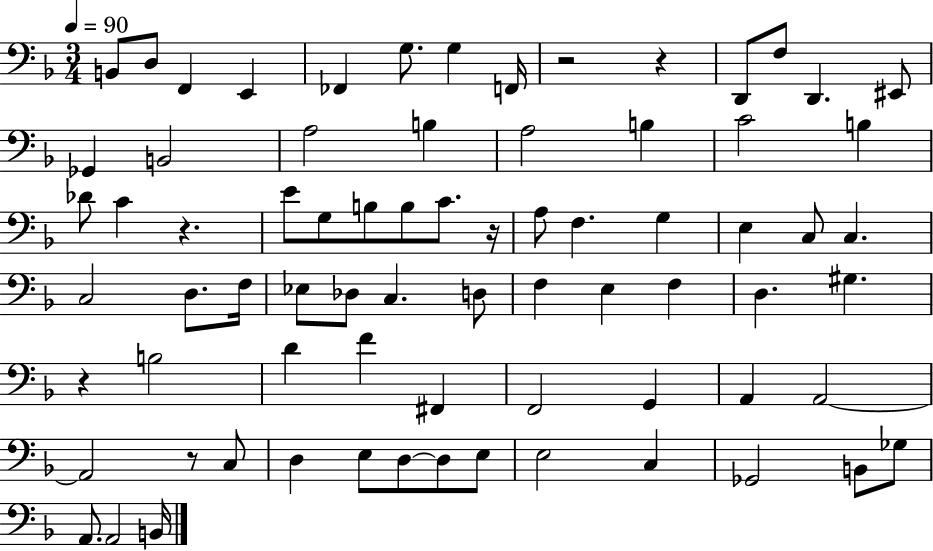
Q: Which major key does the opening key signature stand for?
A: F major